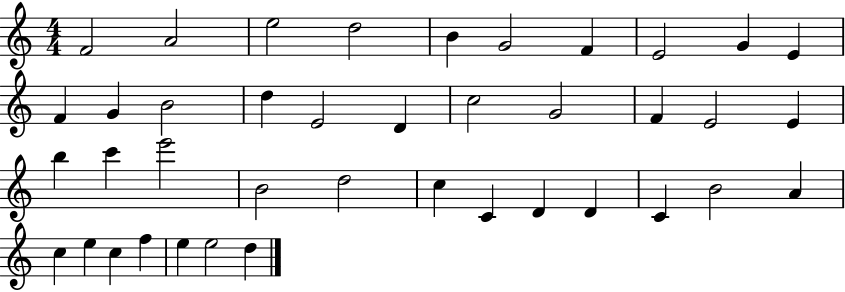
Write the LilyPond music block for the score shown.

{
  \clef treble
  \numericTimeSignature
  \time 4/4
  \key c \major
  f'2 a'2 | e''2 d''2 | b'4 g'2 f'4 | e'2 g'4 e'4 | \break f'4 g'4 b'2 | d''4 e'2 d'4 | c''2 g'2 | f'4 e'2 e'4 | \break b''4 c'''4 e'''2 | b'2 d''2 | c''4 c'4 d'4 d'4 | c'4 b'2 a'4 | \break c''4 e''4 c''4 f''4 | e''4 e''2 d''4 | \bar "|."
}